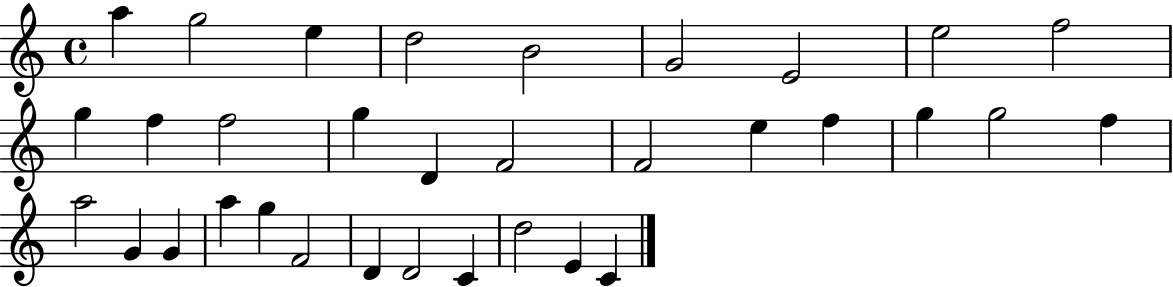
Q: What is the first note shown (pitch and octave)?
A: A5